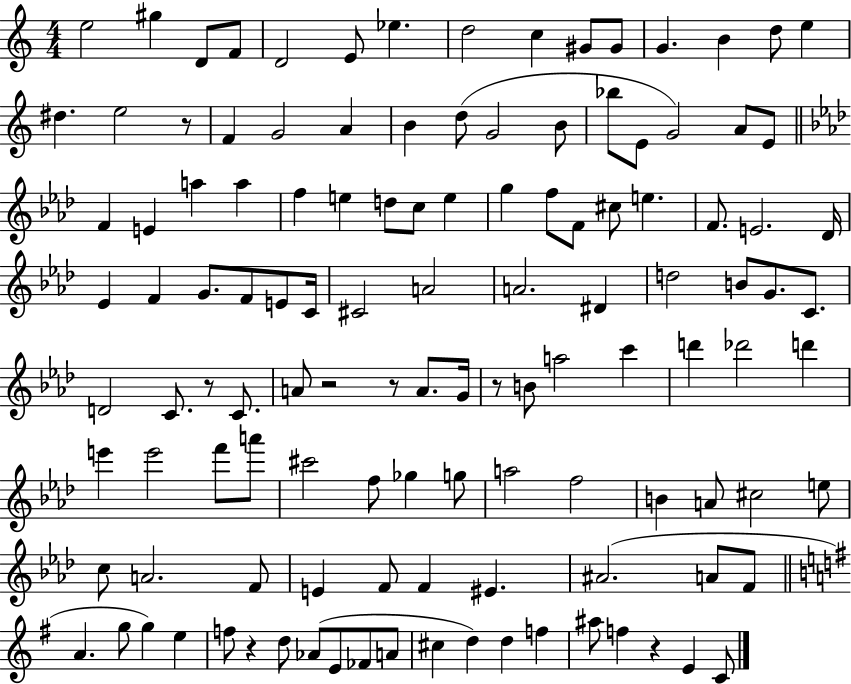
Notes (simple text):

E5/h G#5/q D4/e F4/e D4/h E4/e Eb5/q. D5/h C5/q G#4/e G#4/e G4/q. B4/q D5/e E5/q D#5/q. E5/h R/e F4/q G4/h A4/q B4/q D5/e G4/h B4/e Bb5/e E4/e G4/h A4/e E4/e F4/q E4/q A5/q A5/q F5/q E5/q D5/e C5/e E5/q G5/q F5/e F4/e C#5/e E5/q. F4/e. E4/h. Db4/s Eb4/q F4/q G4/e. F4/e E4/e C4/s C#4/h A4/h A4/h. D#4/q D5/h B4/e G4/e. C4/e. D4/h C4/e. R/e C4/e. A4/e R/h R/e A4/e. G4/s R/e B4/e A5/h C6/q D6/q Db6/h D6/q E6/q E6/h F6/e A6/e C#6/h F5/e Gb5/q G5/e A5/h F5/h B4/q A4/e C#5/h E5/e C5/e A4/h. F4/e E4/q F4/e F4/q E#4/q. A#4/h. A4/e F4/e A4/q. G5/e G5/q E5/q F5/e R/q D5/e Ab4/e E4/e Fb4/e A4/e C#5/q D5/q D5/q F5/q A#5/e F5/q R/q E4/q C4/e